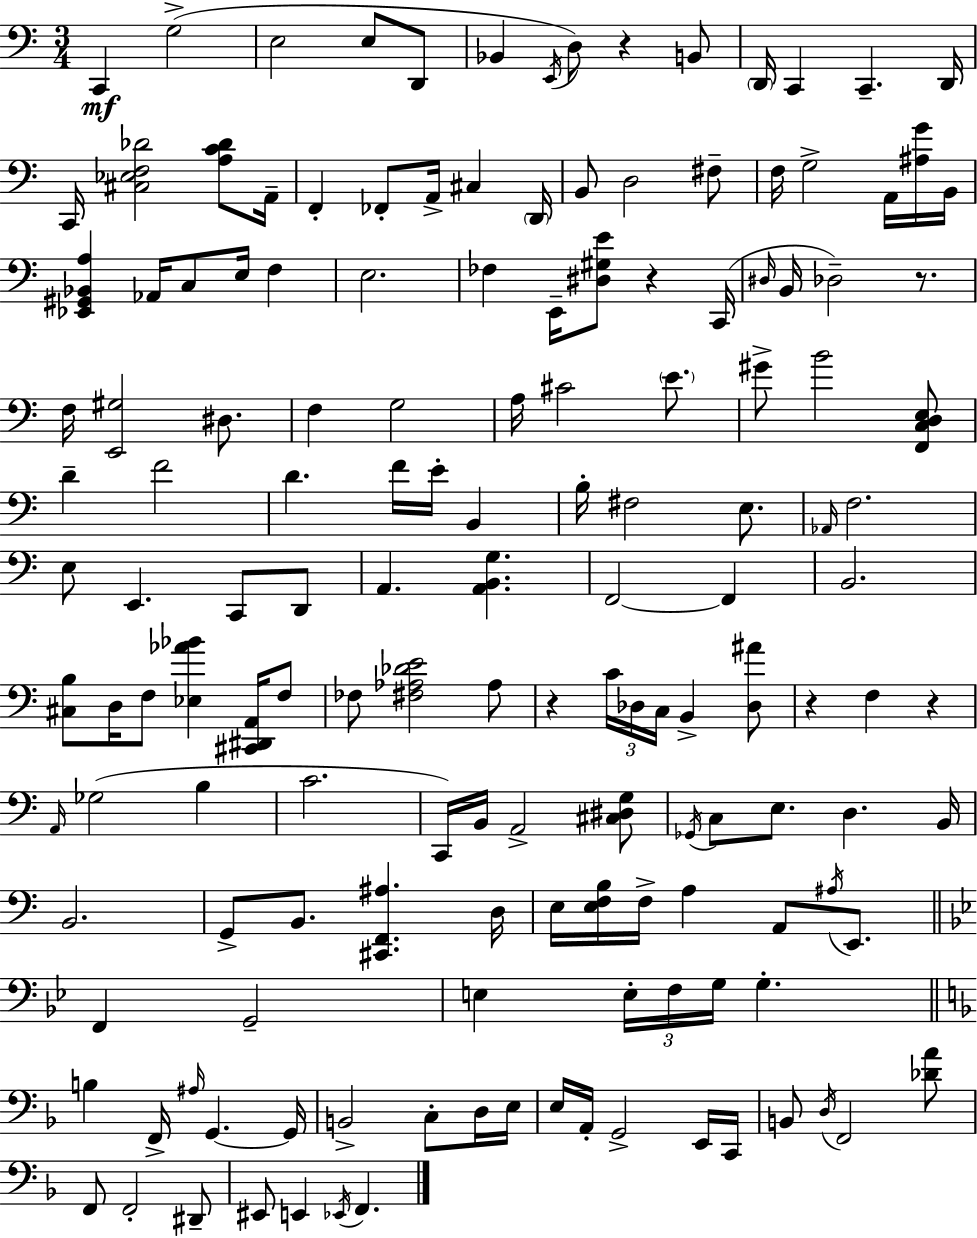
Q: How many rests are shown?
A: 6